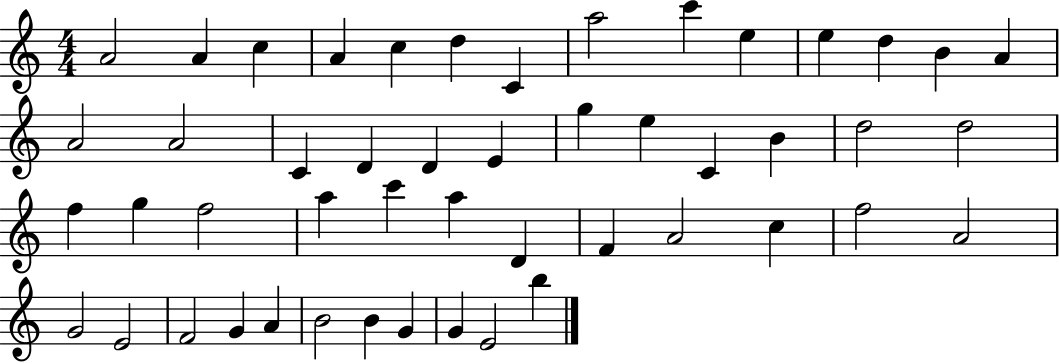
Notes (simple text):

A4/h A4/q C5/q A4/q C5/q D5/q C4/q A5/h C6/q E5/q E5/q D5/q B4/q A4/q A4/h A4/h C4/q D4/q D4/q E4/q G5/q E5/q C4/q B4/q D5/h D5/h F5/q G5/q F5/h A5/q C6/q A5/q D4/q F4/q A4/h C5/q F5/h A4/h G4/h E4/h F4/h G4/q A4/q B4/h B4/q G4/q G4/q E4/h B5/q